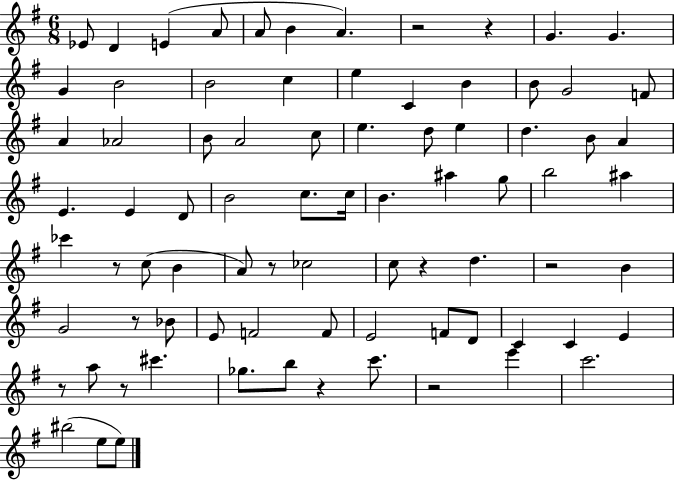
Eb4/e D4/q E4/q A4/e A4/e B4/q A4/q. R/h R/q G4/q. G4/q. G4/q B4/h B4/h C5/q E5/q C4/q B4/q B4/e G4/h F4/e A4/q Ab4/h B4/e A4/h C5/e E5/q. D5/e E5/q D5/q. B4/e A4/q E4/q. E4/q D4/e B4/h C5/e. C5/s B4/q. A#5/q G5/e B5/h A#5/q Cb6/q R/e C5/e B4/q A4/e R/e Cb5/h C5/e R/q D5/q. R/h B4/q G4/h R/e Bb4/e E4/e F4/h F4/e E4/h F4/e D4/e C4/q C4/q E4/q R/e A5/e R/e C#6/q. Gb5/e. B5/e R/q C6/e. R/h E6/q C6/h. B#5/h E5/e E5/e